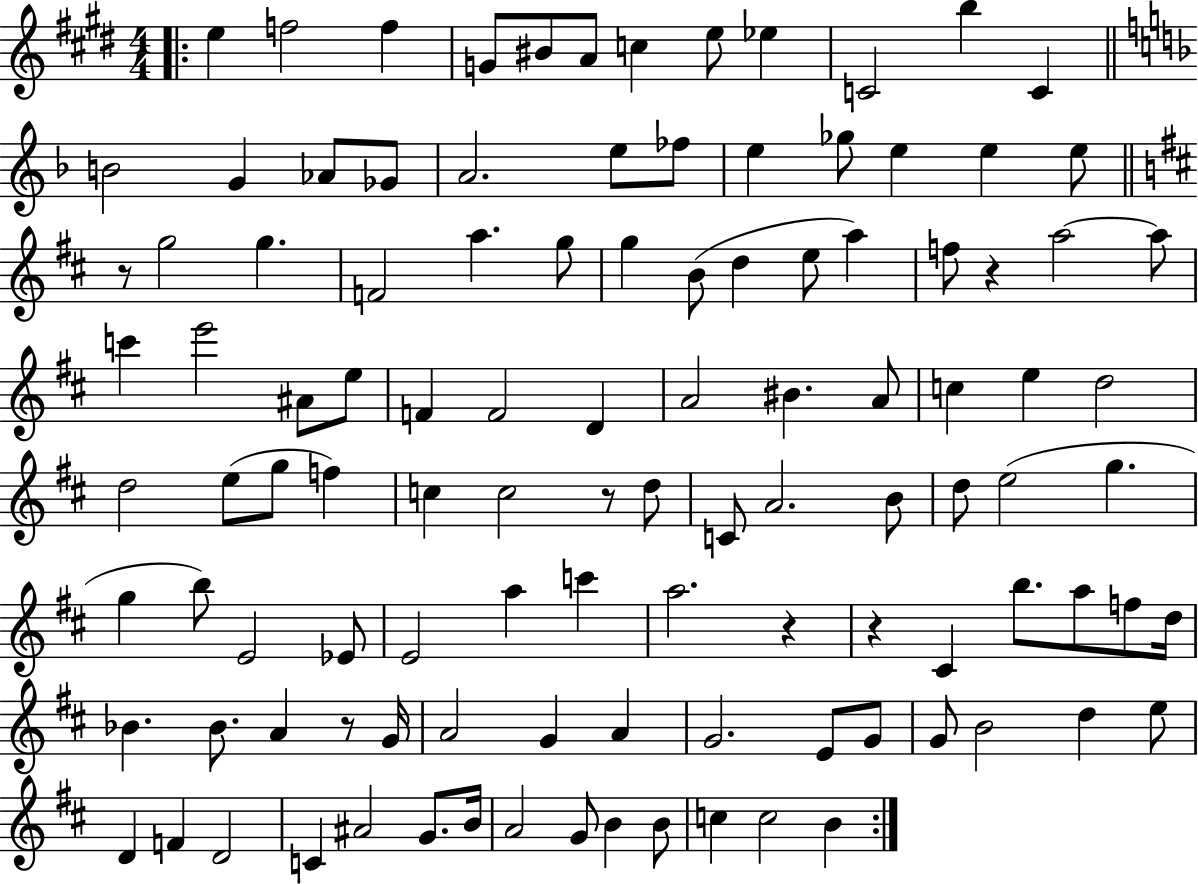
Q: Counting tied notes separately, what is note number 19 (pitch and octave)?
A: Fb5